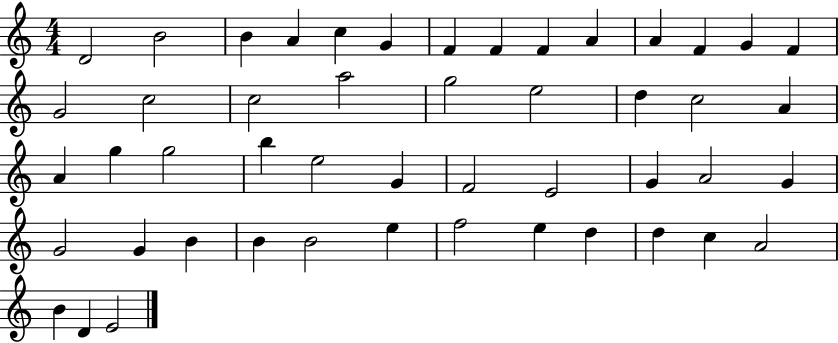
D4/h B4/h B4/q A4/q C5/q G4/q F4/q F4/q F4/q A4/q A4/q F4/q G4/q F4/q G4/h C5/h C5/h A5/h G5/h E5/h D5/q C5/h A4/q A4/q G5/q G5/h B5/q E5/h G4/q F4/h E4/h G4/q A4/h G4/q G4/h G4/q B4/q B4/q B4/h E5/q F5/h E5/q D5/q D5/q C5/q A4/h B4/q D4/q E4/h